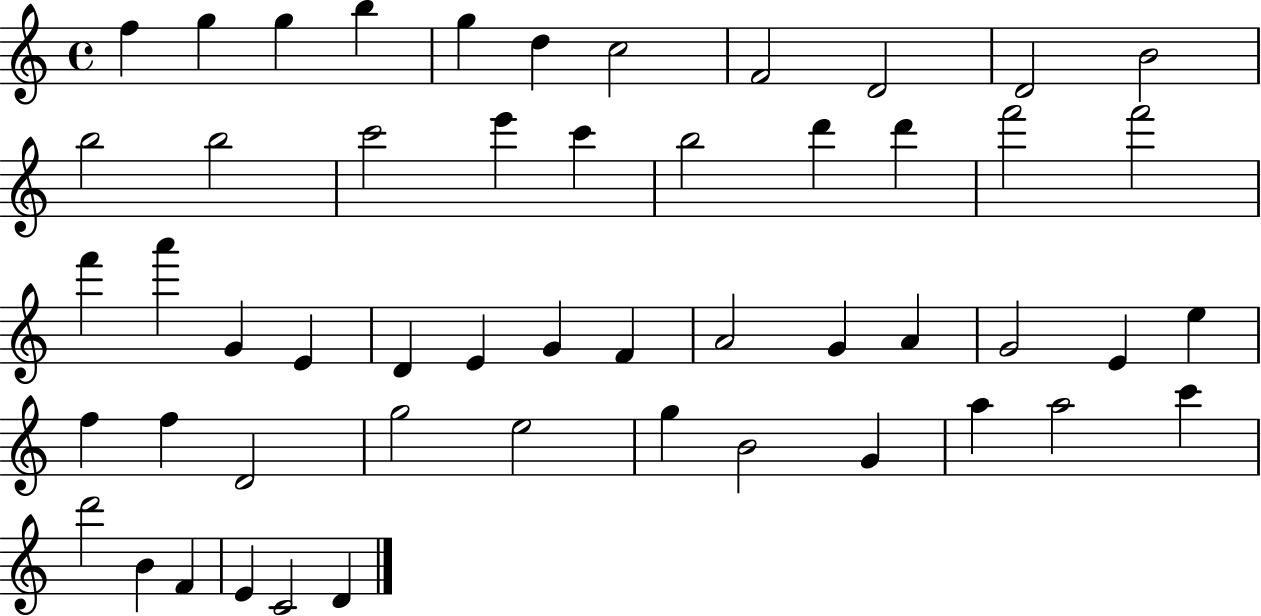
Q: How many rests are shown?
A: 0